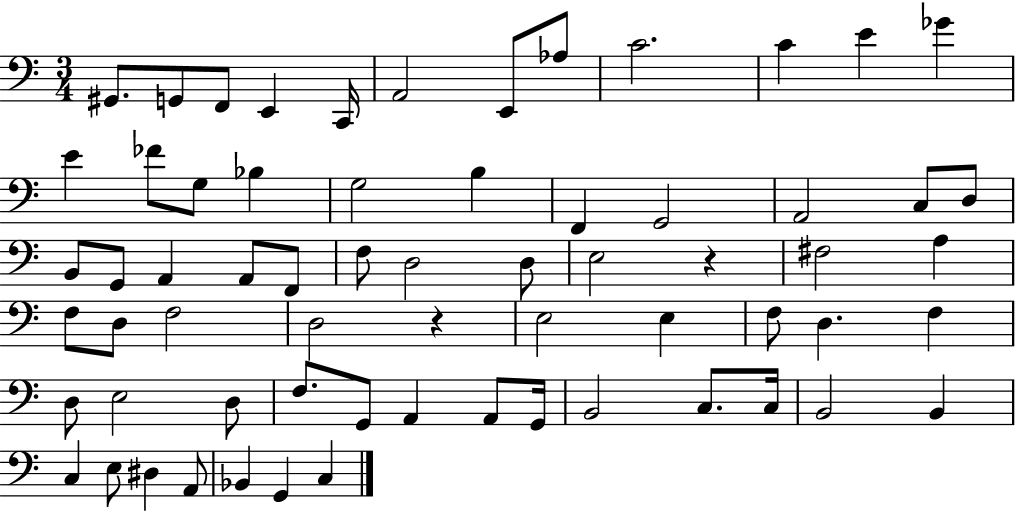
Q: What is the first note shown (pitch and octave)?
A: G#2